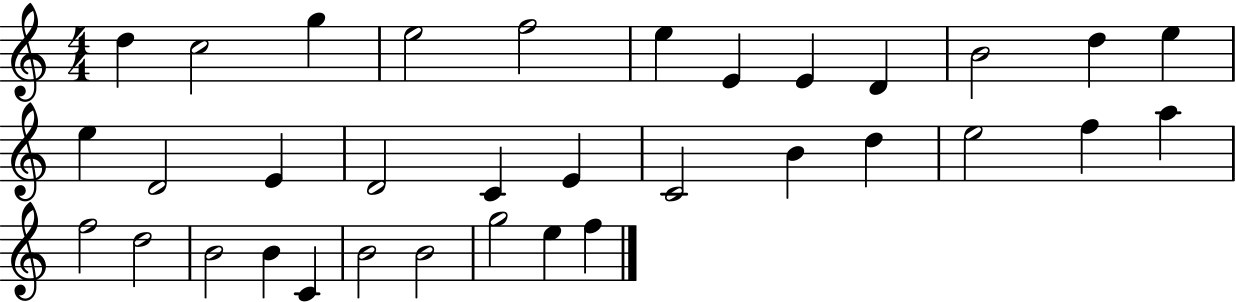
D5/q C5/h G5/q E5/h F5/h E5/q E4/q E4/q D4/q B4/h D5/q E5/q E5/q D4/h E4/q D4/h C4/q E4/q C4/h B4/q D5/q E5/h F5/q A5/q F5/h D5/h B4/h B4/q C4/q B4/h B4/h G5/h E5/q F5/q